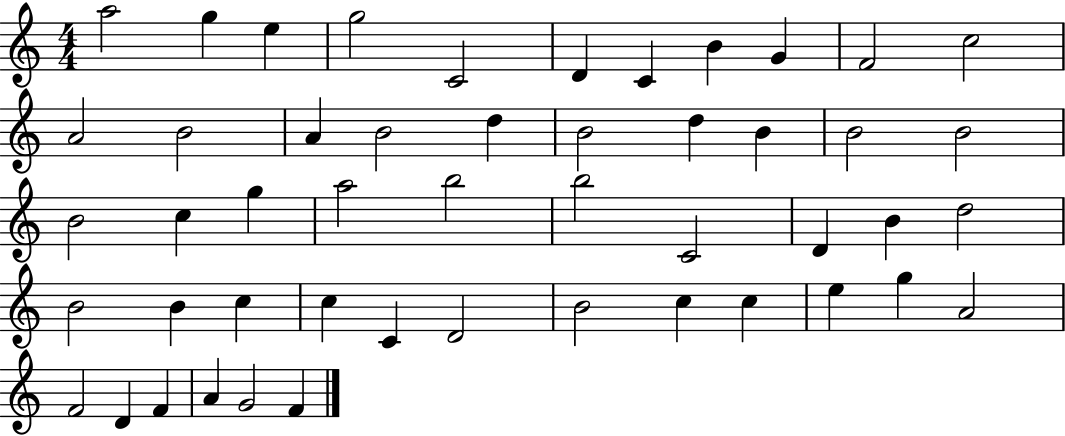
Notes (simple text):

A5/h G5/q E5/q G5/h C4/h D4/q C4/q B4/q G4/q F4/h C5/h A4/h B4/h A4/q B4/h D5/q B4/h D5/q B4/q B4/h B4/h B4/h C5/q G5/q A5/h B5/h B5/h C4/h D4/q B4/q D5/h B4/h B4/q C5/q C5/q C4/q D4/h B4/h C5/q C5/q E5/q G5/q A4/h F4/h D4/q F4/q A4/q G4/h F4/q